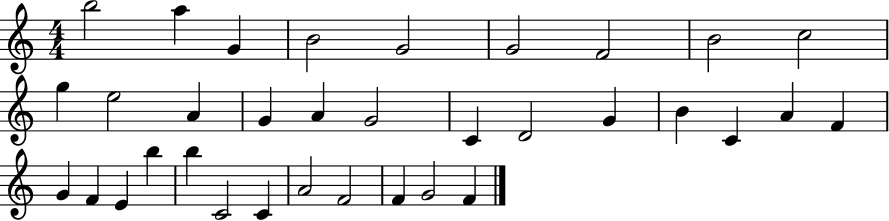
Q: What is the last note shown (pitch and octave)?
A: F4